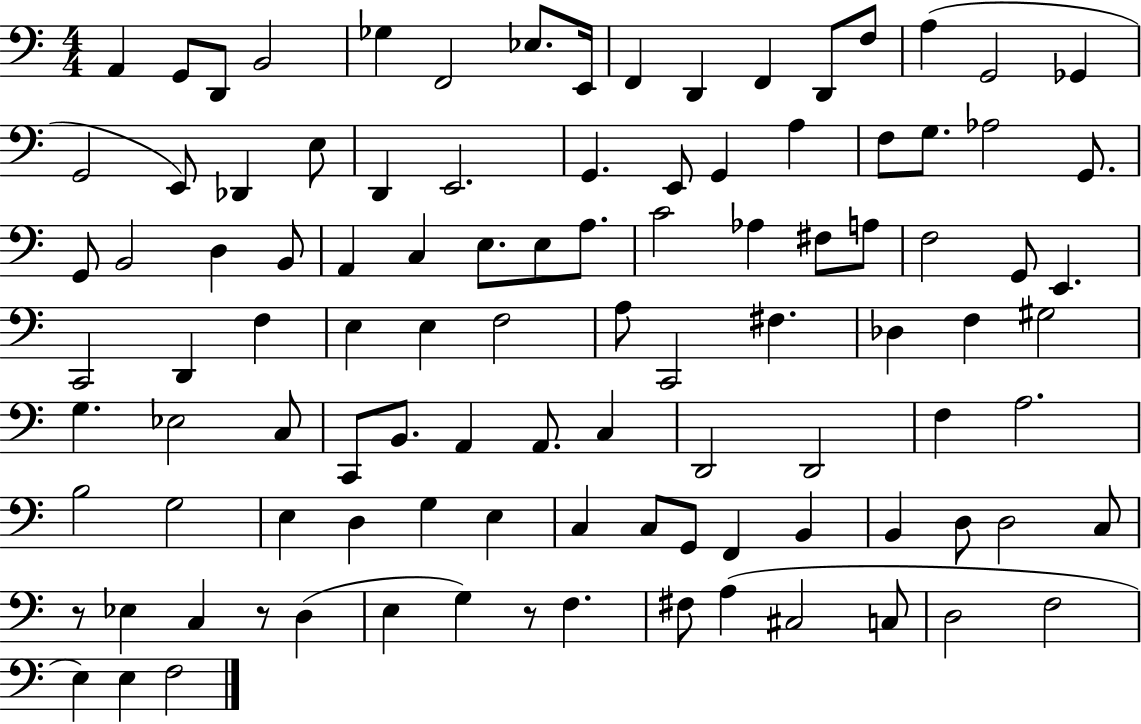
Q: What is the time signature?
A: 4/4